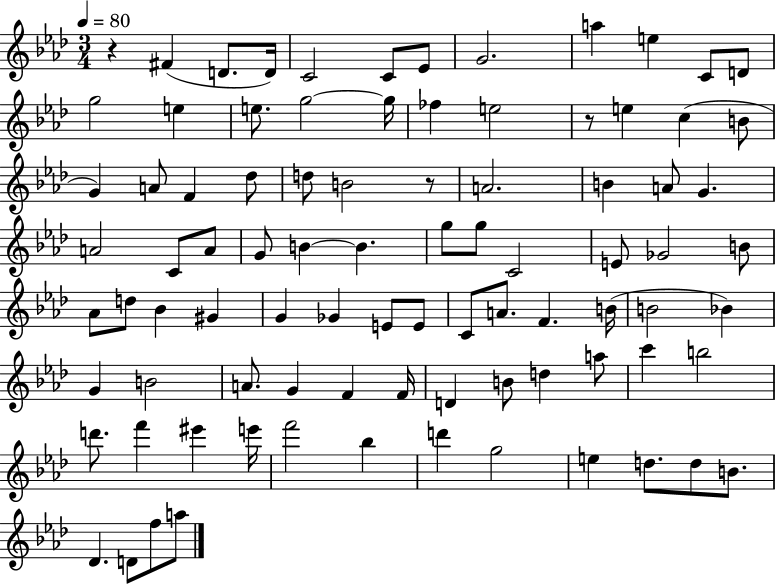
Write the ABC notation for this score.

X:1
T:
M:3/4
L:1/8
Q:1/4=80
K:Ab
z2 (^F2 =D3/2 =D/2) | C4 C E | G6 | =a2 =e2 C =D |
g4 =e2 | =e3/2 g4- g/2 | _f2 =e4 | z =e2 (c2 =B |
G2) =A F2 d | =d =B4 z | =A6 | =B2 =A G3 |
=A4 C =A | G =B2- =B3 | g g C4 | =E _G4 =B |
A =d B2 ^G2 | G2 _G2 =E =E | C =A3/2 F3 (=B/2 | =B4 _B2) |
G2 =B4 | =A3/2 G2 F2 F/2 | =D2 =B =d2 =a | c'2 =b4 |
=d'3/2 f'2 ^e'2 =e'/2 | f'4 b2 | =d'2 g4 | =e2 =d3/2 =d =B3/2 |
D3 =D f =a |]